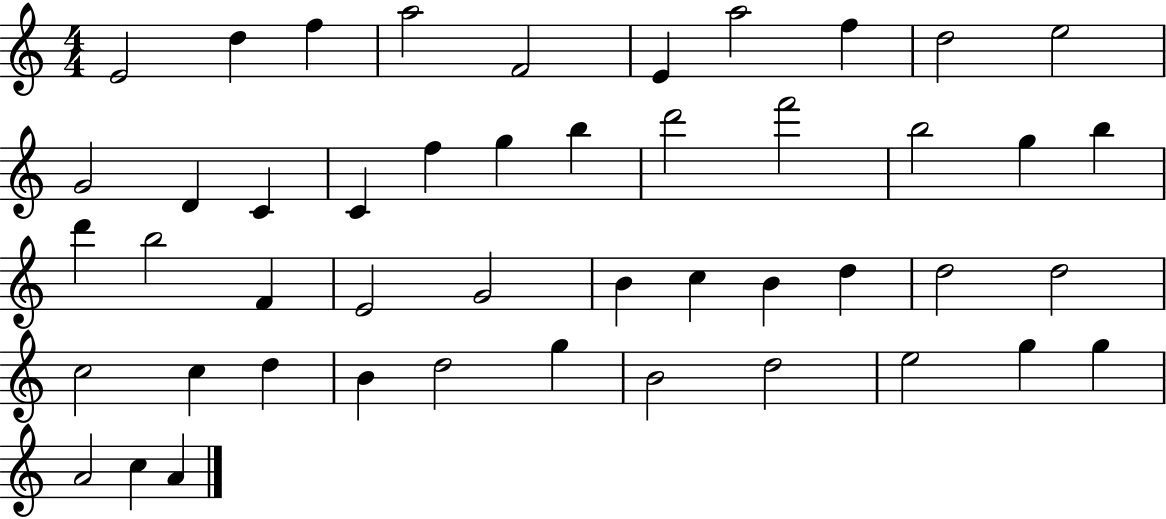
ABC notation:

X:1
T:
M:4/4
L:1/8
K:C
E4 d2 f2 | a4 F4 | E2 a4 f2 | d4 e4 |
G4 D2 C2 | C2 f2 g2 b2 | d'4 f'4 | b4 g2 b2 |
d'2 b4 F2 | E4 G4 | B2 c2 B2 d2 | d4 d4 |
c4 c2 d2 | B2 d4 g2 | B4 d4 | e4 g2 g2 |
A4 c2 A2 |]